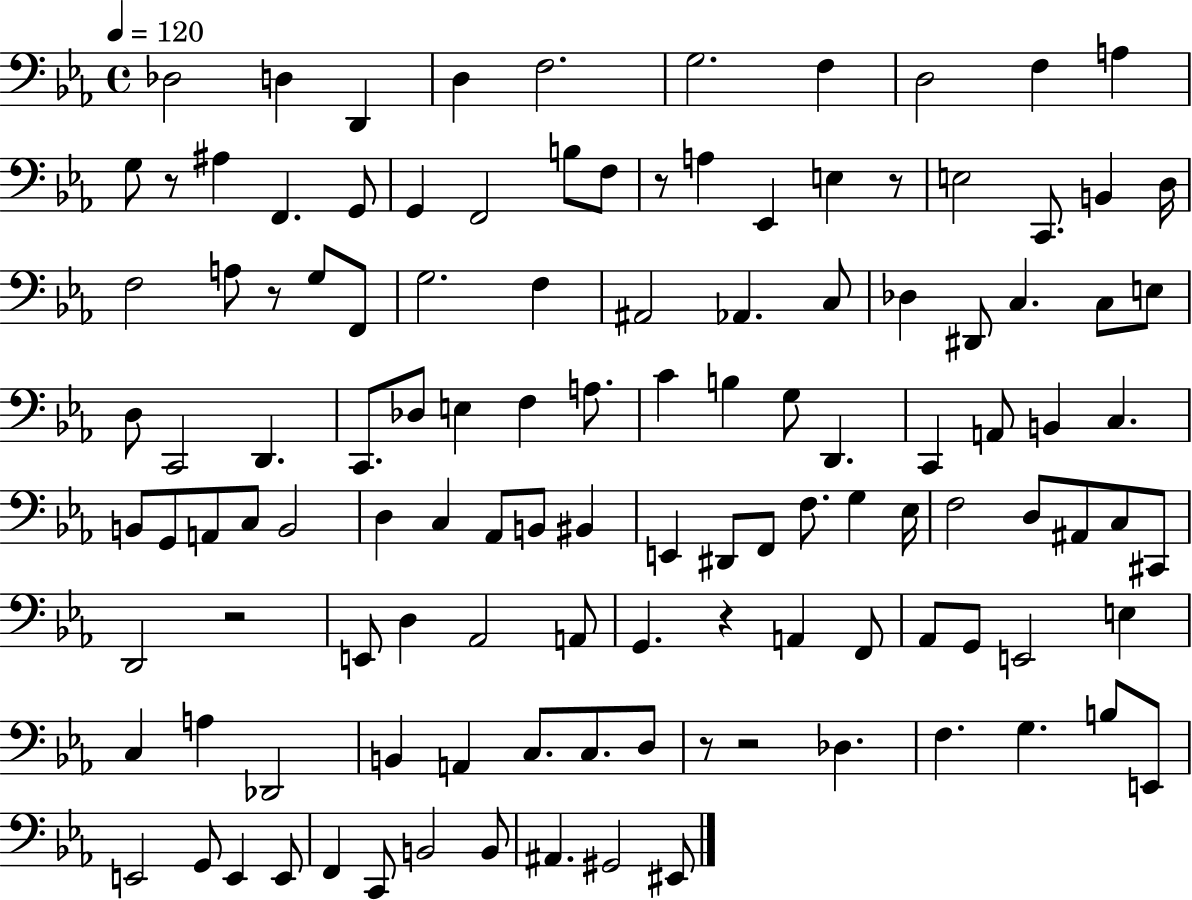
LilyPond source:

{
  \clef bass
  \time 4/4
  \defaultTimeSignature
  \key ees \major
  \tempo 4 = 120
  des2 d4 d,4 | d4 f2. | g2. f4 | d2 f4 a4 | \break g8 r8 ais4 f,4. g,8 | g,4 f,2 b8 f8 | r8 a4 ees,4 e4 r8 | e2 c,8. b,4 d16 | \break f2 a8 r8 g8 f,8 | g2. f4 | ais,2 aes,4. c8 | des4 dis,8 c4. c8 e8 | \break d8 c,2 d,4. | c,8. des8 e4 f4 a8. | c'4 b4 g8 d,4. | c,4 a,8 b,4 c4. | \break b,8 g,8 a,8 c8 b,2 | d4 c4 aes,8 b,8 bis,4 | e,4 dis,8 f,8 f8. g4 ees16 | f2 d8 ais,8 c8 cis,8 | \break d,2 r2 | e,8 d4 aes,2 a,8 | g,4. r4 a,4 f,8 | aes,8 g,8 e,2 e4 | \break c4 a4 des,2 | b,4 a,4 c8. c8. d8 | r8 r2 des4. | f4. g4. b8 e,8 | \break e,2 g,8 e,4 e,8 | f,4 c,8 b,2 b,8 | ais,4. gis,2 eis,8 | \bar "|."
}